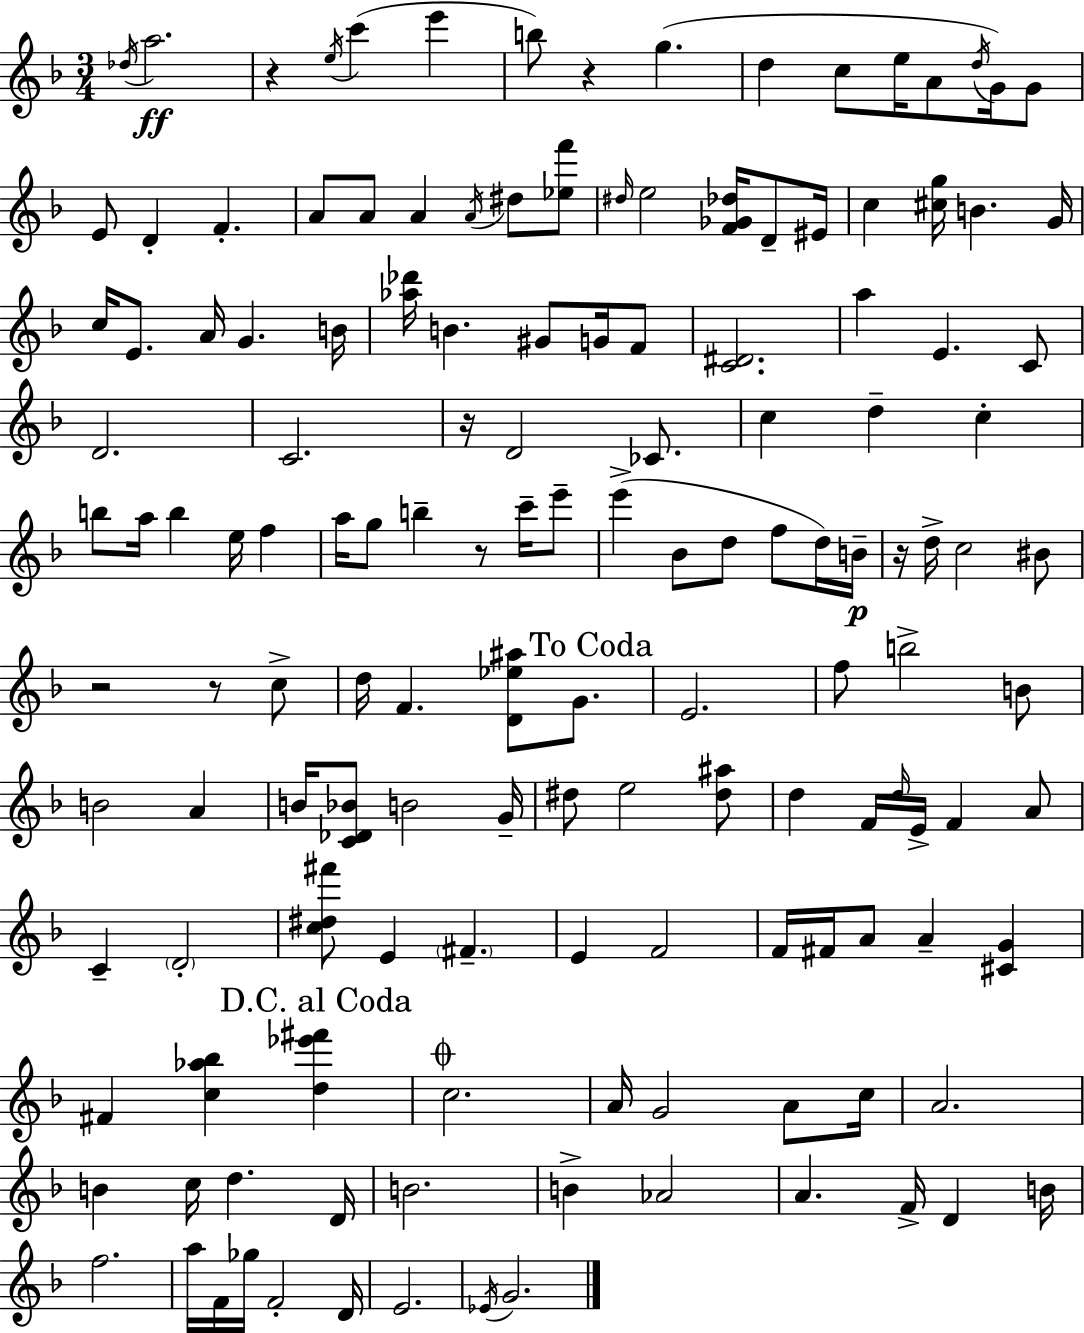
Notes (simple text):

{Db5/s} A5/h. R/q {E5/s} C6/q E6/q B5/e R/q G5/q. D5/q C5/e E5/s A4/e {D5/s} G4/s G4/e E4/e D4/q F4/q. A4/e A4/e A4/q {A4/s} D#5/e [Eb5,F6]/e {D#5/s} E5/h [F4,Gb4,Db5]/s D4/e E#4/s C5/q [C#5,G5]/s B4/q. G4/s C5/s E4/e. A4/s G4/q. B4/s [Ab5,Db6]/s B4/q. G#4/e G4/s F4/e [C4,D#4]/h. A5/q E4/q. C4/e D4/h. C4/h. R/s D4/h Cb4/e. C5/q D5/q C5/q B5/e A5/s B5/q E5/s F5/q A5/s G5/e B5/q R/e C6/s E6/e E6/q Bb4/e D5/e F5/e D5/s B4/s R/s D5/s C5/h B#4/e R/h R/e C5/e D5/s F4/q. [D4,Eb5,A#5]/e G4/e. E4/h. F5/e B5/h B4/e B4/h A4/q B4/s [C4,Db4,Bb4]/e B4/h G4/s D#5/e E5/h [D#5,A#5]/e D5/q F4/s {D5/s} E4/s F4/q A4/e C4/q D4/h [C5,D#5,F#6]/e E4/q F#4/q. E4/q F4/h F4/s F#4/s A4/e A4/q [C#4,G4]/q F#4/q [C5,Ab5,Bb5]/q [D5,Eb6,F#6]/q C5/h. A4/s G4/h A4/e C5/s A4/h. B4/q C5/s D5/q. D4/s B4/h. B4/q Ab4/h A4/q. F4/s D4/q B4/s F5/h. A5/s F4/s Gb5/s F4/h D4/s E4/h. {Eb4/s} G4/h.